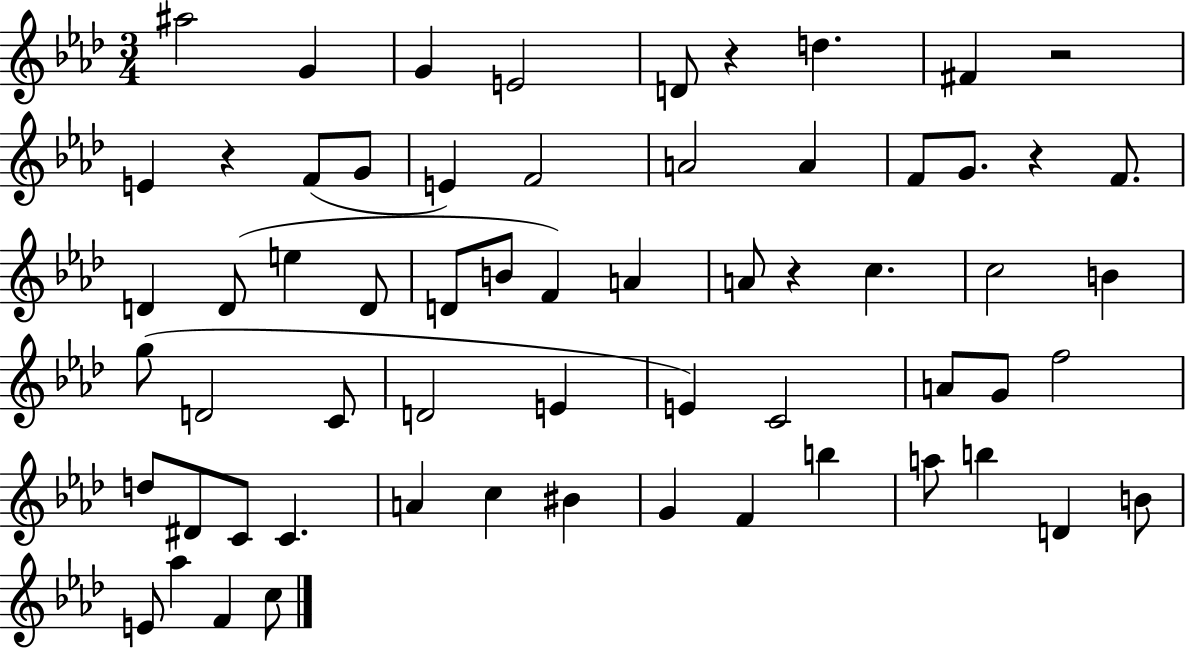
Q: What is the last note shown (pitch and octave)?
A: C5